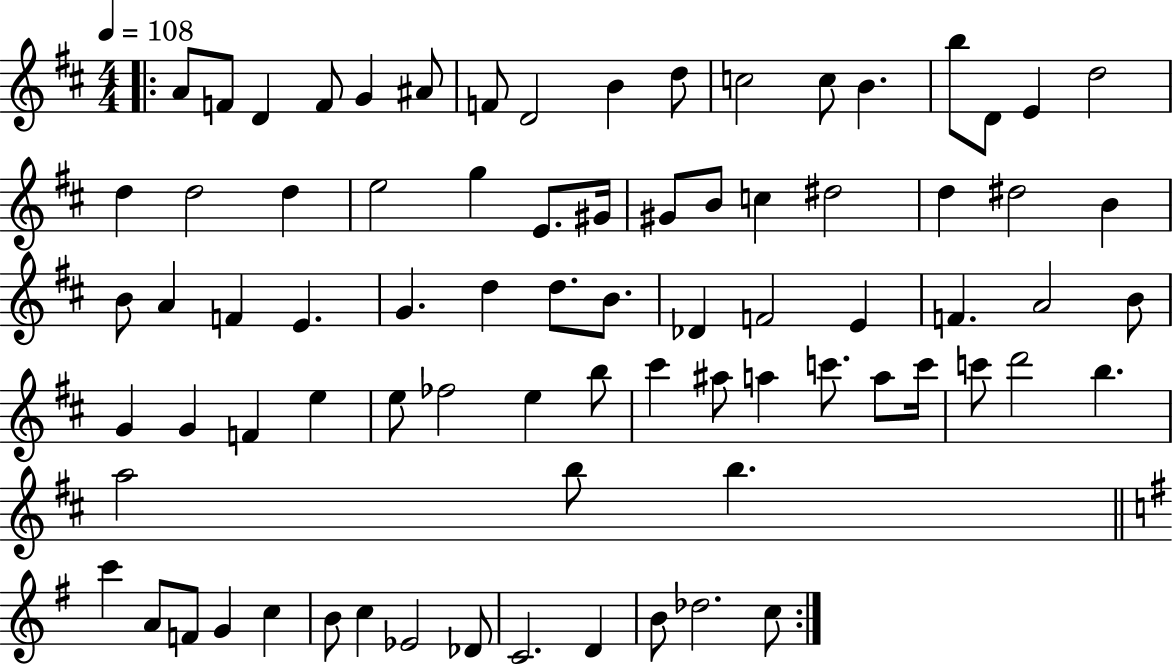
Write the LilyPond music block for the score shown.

{
  \clef treble
  \numericTimeSignature
  \time 4/4
  \key d \major
  \tempo 4 = 108
  \repeat volta 2 { \bar ".|:" a'8 f'8 d'4 f'8 g'4 ais'8 | f'8 d'2 b'4 d''8 | c''2 c''8 b'4. | b''8 d'8 e'4 d''2 | \break d''4 d''2 d''4 | e''2 g''4 e'8. gis'16 | gis'8 b'8 c''4 dis''2 | d''4 dis''2 b'4 | \break b'8 a'4 f'4 e'4. | g'4. d''4 d''8. b'8. | des'4 f'2 e'4 | f'4. a'2 b'8 | \break g'4 g'4 f'4 e''4 | e''8 fes''2 e''4 b''8 | cis'''4 ais''8 a''4 c'''8. a''8 c'''16 | c'''8 d'''2 b''4. | \break a''2 b''8 b''4. | \bar "||" \break \key g \major c'''4 a'8 f'8 g'4 c''4 | b'8 c''4 ees'2 des'8 | c'2. d'4 | b'8 des''2. c''8 | \break }
}